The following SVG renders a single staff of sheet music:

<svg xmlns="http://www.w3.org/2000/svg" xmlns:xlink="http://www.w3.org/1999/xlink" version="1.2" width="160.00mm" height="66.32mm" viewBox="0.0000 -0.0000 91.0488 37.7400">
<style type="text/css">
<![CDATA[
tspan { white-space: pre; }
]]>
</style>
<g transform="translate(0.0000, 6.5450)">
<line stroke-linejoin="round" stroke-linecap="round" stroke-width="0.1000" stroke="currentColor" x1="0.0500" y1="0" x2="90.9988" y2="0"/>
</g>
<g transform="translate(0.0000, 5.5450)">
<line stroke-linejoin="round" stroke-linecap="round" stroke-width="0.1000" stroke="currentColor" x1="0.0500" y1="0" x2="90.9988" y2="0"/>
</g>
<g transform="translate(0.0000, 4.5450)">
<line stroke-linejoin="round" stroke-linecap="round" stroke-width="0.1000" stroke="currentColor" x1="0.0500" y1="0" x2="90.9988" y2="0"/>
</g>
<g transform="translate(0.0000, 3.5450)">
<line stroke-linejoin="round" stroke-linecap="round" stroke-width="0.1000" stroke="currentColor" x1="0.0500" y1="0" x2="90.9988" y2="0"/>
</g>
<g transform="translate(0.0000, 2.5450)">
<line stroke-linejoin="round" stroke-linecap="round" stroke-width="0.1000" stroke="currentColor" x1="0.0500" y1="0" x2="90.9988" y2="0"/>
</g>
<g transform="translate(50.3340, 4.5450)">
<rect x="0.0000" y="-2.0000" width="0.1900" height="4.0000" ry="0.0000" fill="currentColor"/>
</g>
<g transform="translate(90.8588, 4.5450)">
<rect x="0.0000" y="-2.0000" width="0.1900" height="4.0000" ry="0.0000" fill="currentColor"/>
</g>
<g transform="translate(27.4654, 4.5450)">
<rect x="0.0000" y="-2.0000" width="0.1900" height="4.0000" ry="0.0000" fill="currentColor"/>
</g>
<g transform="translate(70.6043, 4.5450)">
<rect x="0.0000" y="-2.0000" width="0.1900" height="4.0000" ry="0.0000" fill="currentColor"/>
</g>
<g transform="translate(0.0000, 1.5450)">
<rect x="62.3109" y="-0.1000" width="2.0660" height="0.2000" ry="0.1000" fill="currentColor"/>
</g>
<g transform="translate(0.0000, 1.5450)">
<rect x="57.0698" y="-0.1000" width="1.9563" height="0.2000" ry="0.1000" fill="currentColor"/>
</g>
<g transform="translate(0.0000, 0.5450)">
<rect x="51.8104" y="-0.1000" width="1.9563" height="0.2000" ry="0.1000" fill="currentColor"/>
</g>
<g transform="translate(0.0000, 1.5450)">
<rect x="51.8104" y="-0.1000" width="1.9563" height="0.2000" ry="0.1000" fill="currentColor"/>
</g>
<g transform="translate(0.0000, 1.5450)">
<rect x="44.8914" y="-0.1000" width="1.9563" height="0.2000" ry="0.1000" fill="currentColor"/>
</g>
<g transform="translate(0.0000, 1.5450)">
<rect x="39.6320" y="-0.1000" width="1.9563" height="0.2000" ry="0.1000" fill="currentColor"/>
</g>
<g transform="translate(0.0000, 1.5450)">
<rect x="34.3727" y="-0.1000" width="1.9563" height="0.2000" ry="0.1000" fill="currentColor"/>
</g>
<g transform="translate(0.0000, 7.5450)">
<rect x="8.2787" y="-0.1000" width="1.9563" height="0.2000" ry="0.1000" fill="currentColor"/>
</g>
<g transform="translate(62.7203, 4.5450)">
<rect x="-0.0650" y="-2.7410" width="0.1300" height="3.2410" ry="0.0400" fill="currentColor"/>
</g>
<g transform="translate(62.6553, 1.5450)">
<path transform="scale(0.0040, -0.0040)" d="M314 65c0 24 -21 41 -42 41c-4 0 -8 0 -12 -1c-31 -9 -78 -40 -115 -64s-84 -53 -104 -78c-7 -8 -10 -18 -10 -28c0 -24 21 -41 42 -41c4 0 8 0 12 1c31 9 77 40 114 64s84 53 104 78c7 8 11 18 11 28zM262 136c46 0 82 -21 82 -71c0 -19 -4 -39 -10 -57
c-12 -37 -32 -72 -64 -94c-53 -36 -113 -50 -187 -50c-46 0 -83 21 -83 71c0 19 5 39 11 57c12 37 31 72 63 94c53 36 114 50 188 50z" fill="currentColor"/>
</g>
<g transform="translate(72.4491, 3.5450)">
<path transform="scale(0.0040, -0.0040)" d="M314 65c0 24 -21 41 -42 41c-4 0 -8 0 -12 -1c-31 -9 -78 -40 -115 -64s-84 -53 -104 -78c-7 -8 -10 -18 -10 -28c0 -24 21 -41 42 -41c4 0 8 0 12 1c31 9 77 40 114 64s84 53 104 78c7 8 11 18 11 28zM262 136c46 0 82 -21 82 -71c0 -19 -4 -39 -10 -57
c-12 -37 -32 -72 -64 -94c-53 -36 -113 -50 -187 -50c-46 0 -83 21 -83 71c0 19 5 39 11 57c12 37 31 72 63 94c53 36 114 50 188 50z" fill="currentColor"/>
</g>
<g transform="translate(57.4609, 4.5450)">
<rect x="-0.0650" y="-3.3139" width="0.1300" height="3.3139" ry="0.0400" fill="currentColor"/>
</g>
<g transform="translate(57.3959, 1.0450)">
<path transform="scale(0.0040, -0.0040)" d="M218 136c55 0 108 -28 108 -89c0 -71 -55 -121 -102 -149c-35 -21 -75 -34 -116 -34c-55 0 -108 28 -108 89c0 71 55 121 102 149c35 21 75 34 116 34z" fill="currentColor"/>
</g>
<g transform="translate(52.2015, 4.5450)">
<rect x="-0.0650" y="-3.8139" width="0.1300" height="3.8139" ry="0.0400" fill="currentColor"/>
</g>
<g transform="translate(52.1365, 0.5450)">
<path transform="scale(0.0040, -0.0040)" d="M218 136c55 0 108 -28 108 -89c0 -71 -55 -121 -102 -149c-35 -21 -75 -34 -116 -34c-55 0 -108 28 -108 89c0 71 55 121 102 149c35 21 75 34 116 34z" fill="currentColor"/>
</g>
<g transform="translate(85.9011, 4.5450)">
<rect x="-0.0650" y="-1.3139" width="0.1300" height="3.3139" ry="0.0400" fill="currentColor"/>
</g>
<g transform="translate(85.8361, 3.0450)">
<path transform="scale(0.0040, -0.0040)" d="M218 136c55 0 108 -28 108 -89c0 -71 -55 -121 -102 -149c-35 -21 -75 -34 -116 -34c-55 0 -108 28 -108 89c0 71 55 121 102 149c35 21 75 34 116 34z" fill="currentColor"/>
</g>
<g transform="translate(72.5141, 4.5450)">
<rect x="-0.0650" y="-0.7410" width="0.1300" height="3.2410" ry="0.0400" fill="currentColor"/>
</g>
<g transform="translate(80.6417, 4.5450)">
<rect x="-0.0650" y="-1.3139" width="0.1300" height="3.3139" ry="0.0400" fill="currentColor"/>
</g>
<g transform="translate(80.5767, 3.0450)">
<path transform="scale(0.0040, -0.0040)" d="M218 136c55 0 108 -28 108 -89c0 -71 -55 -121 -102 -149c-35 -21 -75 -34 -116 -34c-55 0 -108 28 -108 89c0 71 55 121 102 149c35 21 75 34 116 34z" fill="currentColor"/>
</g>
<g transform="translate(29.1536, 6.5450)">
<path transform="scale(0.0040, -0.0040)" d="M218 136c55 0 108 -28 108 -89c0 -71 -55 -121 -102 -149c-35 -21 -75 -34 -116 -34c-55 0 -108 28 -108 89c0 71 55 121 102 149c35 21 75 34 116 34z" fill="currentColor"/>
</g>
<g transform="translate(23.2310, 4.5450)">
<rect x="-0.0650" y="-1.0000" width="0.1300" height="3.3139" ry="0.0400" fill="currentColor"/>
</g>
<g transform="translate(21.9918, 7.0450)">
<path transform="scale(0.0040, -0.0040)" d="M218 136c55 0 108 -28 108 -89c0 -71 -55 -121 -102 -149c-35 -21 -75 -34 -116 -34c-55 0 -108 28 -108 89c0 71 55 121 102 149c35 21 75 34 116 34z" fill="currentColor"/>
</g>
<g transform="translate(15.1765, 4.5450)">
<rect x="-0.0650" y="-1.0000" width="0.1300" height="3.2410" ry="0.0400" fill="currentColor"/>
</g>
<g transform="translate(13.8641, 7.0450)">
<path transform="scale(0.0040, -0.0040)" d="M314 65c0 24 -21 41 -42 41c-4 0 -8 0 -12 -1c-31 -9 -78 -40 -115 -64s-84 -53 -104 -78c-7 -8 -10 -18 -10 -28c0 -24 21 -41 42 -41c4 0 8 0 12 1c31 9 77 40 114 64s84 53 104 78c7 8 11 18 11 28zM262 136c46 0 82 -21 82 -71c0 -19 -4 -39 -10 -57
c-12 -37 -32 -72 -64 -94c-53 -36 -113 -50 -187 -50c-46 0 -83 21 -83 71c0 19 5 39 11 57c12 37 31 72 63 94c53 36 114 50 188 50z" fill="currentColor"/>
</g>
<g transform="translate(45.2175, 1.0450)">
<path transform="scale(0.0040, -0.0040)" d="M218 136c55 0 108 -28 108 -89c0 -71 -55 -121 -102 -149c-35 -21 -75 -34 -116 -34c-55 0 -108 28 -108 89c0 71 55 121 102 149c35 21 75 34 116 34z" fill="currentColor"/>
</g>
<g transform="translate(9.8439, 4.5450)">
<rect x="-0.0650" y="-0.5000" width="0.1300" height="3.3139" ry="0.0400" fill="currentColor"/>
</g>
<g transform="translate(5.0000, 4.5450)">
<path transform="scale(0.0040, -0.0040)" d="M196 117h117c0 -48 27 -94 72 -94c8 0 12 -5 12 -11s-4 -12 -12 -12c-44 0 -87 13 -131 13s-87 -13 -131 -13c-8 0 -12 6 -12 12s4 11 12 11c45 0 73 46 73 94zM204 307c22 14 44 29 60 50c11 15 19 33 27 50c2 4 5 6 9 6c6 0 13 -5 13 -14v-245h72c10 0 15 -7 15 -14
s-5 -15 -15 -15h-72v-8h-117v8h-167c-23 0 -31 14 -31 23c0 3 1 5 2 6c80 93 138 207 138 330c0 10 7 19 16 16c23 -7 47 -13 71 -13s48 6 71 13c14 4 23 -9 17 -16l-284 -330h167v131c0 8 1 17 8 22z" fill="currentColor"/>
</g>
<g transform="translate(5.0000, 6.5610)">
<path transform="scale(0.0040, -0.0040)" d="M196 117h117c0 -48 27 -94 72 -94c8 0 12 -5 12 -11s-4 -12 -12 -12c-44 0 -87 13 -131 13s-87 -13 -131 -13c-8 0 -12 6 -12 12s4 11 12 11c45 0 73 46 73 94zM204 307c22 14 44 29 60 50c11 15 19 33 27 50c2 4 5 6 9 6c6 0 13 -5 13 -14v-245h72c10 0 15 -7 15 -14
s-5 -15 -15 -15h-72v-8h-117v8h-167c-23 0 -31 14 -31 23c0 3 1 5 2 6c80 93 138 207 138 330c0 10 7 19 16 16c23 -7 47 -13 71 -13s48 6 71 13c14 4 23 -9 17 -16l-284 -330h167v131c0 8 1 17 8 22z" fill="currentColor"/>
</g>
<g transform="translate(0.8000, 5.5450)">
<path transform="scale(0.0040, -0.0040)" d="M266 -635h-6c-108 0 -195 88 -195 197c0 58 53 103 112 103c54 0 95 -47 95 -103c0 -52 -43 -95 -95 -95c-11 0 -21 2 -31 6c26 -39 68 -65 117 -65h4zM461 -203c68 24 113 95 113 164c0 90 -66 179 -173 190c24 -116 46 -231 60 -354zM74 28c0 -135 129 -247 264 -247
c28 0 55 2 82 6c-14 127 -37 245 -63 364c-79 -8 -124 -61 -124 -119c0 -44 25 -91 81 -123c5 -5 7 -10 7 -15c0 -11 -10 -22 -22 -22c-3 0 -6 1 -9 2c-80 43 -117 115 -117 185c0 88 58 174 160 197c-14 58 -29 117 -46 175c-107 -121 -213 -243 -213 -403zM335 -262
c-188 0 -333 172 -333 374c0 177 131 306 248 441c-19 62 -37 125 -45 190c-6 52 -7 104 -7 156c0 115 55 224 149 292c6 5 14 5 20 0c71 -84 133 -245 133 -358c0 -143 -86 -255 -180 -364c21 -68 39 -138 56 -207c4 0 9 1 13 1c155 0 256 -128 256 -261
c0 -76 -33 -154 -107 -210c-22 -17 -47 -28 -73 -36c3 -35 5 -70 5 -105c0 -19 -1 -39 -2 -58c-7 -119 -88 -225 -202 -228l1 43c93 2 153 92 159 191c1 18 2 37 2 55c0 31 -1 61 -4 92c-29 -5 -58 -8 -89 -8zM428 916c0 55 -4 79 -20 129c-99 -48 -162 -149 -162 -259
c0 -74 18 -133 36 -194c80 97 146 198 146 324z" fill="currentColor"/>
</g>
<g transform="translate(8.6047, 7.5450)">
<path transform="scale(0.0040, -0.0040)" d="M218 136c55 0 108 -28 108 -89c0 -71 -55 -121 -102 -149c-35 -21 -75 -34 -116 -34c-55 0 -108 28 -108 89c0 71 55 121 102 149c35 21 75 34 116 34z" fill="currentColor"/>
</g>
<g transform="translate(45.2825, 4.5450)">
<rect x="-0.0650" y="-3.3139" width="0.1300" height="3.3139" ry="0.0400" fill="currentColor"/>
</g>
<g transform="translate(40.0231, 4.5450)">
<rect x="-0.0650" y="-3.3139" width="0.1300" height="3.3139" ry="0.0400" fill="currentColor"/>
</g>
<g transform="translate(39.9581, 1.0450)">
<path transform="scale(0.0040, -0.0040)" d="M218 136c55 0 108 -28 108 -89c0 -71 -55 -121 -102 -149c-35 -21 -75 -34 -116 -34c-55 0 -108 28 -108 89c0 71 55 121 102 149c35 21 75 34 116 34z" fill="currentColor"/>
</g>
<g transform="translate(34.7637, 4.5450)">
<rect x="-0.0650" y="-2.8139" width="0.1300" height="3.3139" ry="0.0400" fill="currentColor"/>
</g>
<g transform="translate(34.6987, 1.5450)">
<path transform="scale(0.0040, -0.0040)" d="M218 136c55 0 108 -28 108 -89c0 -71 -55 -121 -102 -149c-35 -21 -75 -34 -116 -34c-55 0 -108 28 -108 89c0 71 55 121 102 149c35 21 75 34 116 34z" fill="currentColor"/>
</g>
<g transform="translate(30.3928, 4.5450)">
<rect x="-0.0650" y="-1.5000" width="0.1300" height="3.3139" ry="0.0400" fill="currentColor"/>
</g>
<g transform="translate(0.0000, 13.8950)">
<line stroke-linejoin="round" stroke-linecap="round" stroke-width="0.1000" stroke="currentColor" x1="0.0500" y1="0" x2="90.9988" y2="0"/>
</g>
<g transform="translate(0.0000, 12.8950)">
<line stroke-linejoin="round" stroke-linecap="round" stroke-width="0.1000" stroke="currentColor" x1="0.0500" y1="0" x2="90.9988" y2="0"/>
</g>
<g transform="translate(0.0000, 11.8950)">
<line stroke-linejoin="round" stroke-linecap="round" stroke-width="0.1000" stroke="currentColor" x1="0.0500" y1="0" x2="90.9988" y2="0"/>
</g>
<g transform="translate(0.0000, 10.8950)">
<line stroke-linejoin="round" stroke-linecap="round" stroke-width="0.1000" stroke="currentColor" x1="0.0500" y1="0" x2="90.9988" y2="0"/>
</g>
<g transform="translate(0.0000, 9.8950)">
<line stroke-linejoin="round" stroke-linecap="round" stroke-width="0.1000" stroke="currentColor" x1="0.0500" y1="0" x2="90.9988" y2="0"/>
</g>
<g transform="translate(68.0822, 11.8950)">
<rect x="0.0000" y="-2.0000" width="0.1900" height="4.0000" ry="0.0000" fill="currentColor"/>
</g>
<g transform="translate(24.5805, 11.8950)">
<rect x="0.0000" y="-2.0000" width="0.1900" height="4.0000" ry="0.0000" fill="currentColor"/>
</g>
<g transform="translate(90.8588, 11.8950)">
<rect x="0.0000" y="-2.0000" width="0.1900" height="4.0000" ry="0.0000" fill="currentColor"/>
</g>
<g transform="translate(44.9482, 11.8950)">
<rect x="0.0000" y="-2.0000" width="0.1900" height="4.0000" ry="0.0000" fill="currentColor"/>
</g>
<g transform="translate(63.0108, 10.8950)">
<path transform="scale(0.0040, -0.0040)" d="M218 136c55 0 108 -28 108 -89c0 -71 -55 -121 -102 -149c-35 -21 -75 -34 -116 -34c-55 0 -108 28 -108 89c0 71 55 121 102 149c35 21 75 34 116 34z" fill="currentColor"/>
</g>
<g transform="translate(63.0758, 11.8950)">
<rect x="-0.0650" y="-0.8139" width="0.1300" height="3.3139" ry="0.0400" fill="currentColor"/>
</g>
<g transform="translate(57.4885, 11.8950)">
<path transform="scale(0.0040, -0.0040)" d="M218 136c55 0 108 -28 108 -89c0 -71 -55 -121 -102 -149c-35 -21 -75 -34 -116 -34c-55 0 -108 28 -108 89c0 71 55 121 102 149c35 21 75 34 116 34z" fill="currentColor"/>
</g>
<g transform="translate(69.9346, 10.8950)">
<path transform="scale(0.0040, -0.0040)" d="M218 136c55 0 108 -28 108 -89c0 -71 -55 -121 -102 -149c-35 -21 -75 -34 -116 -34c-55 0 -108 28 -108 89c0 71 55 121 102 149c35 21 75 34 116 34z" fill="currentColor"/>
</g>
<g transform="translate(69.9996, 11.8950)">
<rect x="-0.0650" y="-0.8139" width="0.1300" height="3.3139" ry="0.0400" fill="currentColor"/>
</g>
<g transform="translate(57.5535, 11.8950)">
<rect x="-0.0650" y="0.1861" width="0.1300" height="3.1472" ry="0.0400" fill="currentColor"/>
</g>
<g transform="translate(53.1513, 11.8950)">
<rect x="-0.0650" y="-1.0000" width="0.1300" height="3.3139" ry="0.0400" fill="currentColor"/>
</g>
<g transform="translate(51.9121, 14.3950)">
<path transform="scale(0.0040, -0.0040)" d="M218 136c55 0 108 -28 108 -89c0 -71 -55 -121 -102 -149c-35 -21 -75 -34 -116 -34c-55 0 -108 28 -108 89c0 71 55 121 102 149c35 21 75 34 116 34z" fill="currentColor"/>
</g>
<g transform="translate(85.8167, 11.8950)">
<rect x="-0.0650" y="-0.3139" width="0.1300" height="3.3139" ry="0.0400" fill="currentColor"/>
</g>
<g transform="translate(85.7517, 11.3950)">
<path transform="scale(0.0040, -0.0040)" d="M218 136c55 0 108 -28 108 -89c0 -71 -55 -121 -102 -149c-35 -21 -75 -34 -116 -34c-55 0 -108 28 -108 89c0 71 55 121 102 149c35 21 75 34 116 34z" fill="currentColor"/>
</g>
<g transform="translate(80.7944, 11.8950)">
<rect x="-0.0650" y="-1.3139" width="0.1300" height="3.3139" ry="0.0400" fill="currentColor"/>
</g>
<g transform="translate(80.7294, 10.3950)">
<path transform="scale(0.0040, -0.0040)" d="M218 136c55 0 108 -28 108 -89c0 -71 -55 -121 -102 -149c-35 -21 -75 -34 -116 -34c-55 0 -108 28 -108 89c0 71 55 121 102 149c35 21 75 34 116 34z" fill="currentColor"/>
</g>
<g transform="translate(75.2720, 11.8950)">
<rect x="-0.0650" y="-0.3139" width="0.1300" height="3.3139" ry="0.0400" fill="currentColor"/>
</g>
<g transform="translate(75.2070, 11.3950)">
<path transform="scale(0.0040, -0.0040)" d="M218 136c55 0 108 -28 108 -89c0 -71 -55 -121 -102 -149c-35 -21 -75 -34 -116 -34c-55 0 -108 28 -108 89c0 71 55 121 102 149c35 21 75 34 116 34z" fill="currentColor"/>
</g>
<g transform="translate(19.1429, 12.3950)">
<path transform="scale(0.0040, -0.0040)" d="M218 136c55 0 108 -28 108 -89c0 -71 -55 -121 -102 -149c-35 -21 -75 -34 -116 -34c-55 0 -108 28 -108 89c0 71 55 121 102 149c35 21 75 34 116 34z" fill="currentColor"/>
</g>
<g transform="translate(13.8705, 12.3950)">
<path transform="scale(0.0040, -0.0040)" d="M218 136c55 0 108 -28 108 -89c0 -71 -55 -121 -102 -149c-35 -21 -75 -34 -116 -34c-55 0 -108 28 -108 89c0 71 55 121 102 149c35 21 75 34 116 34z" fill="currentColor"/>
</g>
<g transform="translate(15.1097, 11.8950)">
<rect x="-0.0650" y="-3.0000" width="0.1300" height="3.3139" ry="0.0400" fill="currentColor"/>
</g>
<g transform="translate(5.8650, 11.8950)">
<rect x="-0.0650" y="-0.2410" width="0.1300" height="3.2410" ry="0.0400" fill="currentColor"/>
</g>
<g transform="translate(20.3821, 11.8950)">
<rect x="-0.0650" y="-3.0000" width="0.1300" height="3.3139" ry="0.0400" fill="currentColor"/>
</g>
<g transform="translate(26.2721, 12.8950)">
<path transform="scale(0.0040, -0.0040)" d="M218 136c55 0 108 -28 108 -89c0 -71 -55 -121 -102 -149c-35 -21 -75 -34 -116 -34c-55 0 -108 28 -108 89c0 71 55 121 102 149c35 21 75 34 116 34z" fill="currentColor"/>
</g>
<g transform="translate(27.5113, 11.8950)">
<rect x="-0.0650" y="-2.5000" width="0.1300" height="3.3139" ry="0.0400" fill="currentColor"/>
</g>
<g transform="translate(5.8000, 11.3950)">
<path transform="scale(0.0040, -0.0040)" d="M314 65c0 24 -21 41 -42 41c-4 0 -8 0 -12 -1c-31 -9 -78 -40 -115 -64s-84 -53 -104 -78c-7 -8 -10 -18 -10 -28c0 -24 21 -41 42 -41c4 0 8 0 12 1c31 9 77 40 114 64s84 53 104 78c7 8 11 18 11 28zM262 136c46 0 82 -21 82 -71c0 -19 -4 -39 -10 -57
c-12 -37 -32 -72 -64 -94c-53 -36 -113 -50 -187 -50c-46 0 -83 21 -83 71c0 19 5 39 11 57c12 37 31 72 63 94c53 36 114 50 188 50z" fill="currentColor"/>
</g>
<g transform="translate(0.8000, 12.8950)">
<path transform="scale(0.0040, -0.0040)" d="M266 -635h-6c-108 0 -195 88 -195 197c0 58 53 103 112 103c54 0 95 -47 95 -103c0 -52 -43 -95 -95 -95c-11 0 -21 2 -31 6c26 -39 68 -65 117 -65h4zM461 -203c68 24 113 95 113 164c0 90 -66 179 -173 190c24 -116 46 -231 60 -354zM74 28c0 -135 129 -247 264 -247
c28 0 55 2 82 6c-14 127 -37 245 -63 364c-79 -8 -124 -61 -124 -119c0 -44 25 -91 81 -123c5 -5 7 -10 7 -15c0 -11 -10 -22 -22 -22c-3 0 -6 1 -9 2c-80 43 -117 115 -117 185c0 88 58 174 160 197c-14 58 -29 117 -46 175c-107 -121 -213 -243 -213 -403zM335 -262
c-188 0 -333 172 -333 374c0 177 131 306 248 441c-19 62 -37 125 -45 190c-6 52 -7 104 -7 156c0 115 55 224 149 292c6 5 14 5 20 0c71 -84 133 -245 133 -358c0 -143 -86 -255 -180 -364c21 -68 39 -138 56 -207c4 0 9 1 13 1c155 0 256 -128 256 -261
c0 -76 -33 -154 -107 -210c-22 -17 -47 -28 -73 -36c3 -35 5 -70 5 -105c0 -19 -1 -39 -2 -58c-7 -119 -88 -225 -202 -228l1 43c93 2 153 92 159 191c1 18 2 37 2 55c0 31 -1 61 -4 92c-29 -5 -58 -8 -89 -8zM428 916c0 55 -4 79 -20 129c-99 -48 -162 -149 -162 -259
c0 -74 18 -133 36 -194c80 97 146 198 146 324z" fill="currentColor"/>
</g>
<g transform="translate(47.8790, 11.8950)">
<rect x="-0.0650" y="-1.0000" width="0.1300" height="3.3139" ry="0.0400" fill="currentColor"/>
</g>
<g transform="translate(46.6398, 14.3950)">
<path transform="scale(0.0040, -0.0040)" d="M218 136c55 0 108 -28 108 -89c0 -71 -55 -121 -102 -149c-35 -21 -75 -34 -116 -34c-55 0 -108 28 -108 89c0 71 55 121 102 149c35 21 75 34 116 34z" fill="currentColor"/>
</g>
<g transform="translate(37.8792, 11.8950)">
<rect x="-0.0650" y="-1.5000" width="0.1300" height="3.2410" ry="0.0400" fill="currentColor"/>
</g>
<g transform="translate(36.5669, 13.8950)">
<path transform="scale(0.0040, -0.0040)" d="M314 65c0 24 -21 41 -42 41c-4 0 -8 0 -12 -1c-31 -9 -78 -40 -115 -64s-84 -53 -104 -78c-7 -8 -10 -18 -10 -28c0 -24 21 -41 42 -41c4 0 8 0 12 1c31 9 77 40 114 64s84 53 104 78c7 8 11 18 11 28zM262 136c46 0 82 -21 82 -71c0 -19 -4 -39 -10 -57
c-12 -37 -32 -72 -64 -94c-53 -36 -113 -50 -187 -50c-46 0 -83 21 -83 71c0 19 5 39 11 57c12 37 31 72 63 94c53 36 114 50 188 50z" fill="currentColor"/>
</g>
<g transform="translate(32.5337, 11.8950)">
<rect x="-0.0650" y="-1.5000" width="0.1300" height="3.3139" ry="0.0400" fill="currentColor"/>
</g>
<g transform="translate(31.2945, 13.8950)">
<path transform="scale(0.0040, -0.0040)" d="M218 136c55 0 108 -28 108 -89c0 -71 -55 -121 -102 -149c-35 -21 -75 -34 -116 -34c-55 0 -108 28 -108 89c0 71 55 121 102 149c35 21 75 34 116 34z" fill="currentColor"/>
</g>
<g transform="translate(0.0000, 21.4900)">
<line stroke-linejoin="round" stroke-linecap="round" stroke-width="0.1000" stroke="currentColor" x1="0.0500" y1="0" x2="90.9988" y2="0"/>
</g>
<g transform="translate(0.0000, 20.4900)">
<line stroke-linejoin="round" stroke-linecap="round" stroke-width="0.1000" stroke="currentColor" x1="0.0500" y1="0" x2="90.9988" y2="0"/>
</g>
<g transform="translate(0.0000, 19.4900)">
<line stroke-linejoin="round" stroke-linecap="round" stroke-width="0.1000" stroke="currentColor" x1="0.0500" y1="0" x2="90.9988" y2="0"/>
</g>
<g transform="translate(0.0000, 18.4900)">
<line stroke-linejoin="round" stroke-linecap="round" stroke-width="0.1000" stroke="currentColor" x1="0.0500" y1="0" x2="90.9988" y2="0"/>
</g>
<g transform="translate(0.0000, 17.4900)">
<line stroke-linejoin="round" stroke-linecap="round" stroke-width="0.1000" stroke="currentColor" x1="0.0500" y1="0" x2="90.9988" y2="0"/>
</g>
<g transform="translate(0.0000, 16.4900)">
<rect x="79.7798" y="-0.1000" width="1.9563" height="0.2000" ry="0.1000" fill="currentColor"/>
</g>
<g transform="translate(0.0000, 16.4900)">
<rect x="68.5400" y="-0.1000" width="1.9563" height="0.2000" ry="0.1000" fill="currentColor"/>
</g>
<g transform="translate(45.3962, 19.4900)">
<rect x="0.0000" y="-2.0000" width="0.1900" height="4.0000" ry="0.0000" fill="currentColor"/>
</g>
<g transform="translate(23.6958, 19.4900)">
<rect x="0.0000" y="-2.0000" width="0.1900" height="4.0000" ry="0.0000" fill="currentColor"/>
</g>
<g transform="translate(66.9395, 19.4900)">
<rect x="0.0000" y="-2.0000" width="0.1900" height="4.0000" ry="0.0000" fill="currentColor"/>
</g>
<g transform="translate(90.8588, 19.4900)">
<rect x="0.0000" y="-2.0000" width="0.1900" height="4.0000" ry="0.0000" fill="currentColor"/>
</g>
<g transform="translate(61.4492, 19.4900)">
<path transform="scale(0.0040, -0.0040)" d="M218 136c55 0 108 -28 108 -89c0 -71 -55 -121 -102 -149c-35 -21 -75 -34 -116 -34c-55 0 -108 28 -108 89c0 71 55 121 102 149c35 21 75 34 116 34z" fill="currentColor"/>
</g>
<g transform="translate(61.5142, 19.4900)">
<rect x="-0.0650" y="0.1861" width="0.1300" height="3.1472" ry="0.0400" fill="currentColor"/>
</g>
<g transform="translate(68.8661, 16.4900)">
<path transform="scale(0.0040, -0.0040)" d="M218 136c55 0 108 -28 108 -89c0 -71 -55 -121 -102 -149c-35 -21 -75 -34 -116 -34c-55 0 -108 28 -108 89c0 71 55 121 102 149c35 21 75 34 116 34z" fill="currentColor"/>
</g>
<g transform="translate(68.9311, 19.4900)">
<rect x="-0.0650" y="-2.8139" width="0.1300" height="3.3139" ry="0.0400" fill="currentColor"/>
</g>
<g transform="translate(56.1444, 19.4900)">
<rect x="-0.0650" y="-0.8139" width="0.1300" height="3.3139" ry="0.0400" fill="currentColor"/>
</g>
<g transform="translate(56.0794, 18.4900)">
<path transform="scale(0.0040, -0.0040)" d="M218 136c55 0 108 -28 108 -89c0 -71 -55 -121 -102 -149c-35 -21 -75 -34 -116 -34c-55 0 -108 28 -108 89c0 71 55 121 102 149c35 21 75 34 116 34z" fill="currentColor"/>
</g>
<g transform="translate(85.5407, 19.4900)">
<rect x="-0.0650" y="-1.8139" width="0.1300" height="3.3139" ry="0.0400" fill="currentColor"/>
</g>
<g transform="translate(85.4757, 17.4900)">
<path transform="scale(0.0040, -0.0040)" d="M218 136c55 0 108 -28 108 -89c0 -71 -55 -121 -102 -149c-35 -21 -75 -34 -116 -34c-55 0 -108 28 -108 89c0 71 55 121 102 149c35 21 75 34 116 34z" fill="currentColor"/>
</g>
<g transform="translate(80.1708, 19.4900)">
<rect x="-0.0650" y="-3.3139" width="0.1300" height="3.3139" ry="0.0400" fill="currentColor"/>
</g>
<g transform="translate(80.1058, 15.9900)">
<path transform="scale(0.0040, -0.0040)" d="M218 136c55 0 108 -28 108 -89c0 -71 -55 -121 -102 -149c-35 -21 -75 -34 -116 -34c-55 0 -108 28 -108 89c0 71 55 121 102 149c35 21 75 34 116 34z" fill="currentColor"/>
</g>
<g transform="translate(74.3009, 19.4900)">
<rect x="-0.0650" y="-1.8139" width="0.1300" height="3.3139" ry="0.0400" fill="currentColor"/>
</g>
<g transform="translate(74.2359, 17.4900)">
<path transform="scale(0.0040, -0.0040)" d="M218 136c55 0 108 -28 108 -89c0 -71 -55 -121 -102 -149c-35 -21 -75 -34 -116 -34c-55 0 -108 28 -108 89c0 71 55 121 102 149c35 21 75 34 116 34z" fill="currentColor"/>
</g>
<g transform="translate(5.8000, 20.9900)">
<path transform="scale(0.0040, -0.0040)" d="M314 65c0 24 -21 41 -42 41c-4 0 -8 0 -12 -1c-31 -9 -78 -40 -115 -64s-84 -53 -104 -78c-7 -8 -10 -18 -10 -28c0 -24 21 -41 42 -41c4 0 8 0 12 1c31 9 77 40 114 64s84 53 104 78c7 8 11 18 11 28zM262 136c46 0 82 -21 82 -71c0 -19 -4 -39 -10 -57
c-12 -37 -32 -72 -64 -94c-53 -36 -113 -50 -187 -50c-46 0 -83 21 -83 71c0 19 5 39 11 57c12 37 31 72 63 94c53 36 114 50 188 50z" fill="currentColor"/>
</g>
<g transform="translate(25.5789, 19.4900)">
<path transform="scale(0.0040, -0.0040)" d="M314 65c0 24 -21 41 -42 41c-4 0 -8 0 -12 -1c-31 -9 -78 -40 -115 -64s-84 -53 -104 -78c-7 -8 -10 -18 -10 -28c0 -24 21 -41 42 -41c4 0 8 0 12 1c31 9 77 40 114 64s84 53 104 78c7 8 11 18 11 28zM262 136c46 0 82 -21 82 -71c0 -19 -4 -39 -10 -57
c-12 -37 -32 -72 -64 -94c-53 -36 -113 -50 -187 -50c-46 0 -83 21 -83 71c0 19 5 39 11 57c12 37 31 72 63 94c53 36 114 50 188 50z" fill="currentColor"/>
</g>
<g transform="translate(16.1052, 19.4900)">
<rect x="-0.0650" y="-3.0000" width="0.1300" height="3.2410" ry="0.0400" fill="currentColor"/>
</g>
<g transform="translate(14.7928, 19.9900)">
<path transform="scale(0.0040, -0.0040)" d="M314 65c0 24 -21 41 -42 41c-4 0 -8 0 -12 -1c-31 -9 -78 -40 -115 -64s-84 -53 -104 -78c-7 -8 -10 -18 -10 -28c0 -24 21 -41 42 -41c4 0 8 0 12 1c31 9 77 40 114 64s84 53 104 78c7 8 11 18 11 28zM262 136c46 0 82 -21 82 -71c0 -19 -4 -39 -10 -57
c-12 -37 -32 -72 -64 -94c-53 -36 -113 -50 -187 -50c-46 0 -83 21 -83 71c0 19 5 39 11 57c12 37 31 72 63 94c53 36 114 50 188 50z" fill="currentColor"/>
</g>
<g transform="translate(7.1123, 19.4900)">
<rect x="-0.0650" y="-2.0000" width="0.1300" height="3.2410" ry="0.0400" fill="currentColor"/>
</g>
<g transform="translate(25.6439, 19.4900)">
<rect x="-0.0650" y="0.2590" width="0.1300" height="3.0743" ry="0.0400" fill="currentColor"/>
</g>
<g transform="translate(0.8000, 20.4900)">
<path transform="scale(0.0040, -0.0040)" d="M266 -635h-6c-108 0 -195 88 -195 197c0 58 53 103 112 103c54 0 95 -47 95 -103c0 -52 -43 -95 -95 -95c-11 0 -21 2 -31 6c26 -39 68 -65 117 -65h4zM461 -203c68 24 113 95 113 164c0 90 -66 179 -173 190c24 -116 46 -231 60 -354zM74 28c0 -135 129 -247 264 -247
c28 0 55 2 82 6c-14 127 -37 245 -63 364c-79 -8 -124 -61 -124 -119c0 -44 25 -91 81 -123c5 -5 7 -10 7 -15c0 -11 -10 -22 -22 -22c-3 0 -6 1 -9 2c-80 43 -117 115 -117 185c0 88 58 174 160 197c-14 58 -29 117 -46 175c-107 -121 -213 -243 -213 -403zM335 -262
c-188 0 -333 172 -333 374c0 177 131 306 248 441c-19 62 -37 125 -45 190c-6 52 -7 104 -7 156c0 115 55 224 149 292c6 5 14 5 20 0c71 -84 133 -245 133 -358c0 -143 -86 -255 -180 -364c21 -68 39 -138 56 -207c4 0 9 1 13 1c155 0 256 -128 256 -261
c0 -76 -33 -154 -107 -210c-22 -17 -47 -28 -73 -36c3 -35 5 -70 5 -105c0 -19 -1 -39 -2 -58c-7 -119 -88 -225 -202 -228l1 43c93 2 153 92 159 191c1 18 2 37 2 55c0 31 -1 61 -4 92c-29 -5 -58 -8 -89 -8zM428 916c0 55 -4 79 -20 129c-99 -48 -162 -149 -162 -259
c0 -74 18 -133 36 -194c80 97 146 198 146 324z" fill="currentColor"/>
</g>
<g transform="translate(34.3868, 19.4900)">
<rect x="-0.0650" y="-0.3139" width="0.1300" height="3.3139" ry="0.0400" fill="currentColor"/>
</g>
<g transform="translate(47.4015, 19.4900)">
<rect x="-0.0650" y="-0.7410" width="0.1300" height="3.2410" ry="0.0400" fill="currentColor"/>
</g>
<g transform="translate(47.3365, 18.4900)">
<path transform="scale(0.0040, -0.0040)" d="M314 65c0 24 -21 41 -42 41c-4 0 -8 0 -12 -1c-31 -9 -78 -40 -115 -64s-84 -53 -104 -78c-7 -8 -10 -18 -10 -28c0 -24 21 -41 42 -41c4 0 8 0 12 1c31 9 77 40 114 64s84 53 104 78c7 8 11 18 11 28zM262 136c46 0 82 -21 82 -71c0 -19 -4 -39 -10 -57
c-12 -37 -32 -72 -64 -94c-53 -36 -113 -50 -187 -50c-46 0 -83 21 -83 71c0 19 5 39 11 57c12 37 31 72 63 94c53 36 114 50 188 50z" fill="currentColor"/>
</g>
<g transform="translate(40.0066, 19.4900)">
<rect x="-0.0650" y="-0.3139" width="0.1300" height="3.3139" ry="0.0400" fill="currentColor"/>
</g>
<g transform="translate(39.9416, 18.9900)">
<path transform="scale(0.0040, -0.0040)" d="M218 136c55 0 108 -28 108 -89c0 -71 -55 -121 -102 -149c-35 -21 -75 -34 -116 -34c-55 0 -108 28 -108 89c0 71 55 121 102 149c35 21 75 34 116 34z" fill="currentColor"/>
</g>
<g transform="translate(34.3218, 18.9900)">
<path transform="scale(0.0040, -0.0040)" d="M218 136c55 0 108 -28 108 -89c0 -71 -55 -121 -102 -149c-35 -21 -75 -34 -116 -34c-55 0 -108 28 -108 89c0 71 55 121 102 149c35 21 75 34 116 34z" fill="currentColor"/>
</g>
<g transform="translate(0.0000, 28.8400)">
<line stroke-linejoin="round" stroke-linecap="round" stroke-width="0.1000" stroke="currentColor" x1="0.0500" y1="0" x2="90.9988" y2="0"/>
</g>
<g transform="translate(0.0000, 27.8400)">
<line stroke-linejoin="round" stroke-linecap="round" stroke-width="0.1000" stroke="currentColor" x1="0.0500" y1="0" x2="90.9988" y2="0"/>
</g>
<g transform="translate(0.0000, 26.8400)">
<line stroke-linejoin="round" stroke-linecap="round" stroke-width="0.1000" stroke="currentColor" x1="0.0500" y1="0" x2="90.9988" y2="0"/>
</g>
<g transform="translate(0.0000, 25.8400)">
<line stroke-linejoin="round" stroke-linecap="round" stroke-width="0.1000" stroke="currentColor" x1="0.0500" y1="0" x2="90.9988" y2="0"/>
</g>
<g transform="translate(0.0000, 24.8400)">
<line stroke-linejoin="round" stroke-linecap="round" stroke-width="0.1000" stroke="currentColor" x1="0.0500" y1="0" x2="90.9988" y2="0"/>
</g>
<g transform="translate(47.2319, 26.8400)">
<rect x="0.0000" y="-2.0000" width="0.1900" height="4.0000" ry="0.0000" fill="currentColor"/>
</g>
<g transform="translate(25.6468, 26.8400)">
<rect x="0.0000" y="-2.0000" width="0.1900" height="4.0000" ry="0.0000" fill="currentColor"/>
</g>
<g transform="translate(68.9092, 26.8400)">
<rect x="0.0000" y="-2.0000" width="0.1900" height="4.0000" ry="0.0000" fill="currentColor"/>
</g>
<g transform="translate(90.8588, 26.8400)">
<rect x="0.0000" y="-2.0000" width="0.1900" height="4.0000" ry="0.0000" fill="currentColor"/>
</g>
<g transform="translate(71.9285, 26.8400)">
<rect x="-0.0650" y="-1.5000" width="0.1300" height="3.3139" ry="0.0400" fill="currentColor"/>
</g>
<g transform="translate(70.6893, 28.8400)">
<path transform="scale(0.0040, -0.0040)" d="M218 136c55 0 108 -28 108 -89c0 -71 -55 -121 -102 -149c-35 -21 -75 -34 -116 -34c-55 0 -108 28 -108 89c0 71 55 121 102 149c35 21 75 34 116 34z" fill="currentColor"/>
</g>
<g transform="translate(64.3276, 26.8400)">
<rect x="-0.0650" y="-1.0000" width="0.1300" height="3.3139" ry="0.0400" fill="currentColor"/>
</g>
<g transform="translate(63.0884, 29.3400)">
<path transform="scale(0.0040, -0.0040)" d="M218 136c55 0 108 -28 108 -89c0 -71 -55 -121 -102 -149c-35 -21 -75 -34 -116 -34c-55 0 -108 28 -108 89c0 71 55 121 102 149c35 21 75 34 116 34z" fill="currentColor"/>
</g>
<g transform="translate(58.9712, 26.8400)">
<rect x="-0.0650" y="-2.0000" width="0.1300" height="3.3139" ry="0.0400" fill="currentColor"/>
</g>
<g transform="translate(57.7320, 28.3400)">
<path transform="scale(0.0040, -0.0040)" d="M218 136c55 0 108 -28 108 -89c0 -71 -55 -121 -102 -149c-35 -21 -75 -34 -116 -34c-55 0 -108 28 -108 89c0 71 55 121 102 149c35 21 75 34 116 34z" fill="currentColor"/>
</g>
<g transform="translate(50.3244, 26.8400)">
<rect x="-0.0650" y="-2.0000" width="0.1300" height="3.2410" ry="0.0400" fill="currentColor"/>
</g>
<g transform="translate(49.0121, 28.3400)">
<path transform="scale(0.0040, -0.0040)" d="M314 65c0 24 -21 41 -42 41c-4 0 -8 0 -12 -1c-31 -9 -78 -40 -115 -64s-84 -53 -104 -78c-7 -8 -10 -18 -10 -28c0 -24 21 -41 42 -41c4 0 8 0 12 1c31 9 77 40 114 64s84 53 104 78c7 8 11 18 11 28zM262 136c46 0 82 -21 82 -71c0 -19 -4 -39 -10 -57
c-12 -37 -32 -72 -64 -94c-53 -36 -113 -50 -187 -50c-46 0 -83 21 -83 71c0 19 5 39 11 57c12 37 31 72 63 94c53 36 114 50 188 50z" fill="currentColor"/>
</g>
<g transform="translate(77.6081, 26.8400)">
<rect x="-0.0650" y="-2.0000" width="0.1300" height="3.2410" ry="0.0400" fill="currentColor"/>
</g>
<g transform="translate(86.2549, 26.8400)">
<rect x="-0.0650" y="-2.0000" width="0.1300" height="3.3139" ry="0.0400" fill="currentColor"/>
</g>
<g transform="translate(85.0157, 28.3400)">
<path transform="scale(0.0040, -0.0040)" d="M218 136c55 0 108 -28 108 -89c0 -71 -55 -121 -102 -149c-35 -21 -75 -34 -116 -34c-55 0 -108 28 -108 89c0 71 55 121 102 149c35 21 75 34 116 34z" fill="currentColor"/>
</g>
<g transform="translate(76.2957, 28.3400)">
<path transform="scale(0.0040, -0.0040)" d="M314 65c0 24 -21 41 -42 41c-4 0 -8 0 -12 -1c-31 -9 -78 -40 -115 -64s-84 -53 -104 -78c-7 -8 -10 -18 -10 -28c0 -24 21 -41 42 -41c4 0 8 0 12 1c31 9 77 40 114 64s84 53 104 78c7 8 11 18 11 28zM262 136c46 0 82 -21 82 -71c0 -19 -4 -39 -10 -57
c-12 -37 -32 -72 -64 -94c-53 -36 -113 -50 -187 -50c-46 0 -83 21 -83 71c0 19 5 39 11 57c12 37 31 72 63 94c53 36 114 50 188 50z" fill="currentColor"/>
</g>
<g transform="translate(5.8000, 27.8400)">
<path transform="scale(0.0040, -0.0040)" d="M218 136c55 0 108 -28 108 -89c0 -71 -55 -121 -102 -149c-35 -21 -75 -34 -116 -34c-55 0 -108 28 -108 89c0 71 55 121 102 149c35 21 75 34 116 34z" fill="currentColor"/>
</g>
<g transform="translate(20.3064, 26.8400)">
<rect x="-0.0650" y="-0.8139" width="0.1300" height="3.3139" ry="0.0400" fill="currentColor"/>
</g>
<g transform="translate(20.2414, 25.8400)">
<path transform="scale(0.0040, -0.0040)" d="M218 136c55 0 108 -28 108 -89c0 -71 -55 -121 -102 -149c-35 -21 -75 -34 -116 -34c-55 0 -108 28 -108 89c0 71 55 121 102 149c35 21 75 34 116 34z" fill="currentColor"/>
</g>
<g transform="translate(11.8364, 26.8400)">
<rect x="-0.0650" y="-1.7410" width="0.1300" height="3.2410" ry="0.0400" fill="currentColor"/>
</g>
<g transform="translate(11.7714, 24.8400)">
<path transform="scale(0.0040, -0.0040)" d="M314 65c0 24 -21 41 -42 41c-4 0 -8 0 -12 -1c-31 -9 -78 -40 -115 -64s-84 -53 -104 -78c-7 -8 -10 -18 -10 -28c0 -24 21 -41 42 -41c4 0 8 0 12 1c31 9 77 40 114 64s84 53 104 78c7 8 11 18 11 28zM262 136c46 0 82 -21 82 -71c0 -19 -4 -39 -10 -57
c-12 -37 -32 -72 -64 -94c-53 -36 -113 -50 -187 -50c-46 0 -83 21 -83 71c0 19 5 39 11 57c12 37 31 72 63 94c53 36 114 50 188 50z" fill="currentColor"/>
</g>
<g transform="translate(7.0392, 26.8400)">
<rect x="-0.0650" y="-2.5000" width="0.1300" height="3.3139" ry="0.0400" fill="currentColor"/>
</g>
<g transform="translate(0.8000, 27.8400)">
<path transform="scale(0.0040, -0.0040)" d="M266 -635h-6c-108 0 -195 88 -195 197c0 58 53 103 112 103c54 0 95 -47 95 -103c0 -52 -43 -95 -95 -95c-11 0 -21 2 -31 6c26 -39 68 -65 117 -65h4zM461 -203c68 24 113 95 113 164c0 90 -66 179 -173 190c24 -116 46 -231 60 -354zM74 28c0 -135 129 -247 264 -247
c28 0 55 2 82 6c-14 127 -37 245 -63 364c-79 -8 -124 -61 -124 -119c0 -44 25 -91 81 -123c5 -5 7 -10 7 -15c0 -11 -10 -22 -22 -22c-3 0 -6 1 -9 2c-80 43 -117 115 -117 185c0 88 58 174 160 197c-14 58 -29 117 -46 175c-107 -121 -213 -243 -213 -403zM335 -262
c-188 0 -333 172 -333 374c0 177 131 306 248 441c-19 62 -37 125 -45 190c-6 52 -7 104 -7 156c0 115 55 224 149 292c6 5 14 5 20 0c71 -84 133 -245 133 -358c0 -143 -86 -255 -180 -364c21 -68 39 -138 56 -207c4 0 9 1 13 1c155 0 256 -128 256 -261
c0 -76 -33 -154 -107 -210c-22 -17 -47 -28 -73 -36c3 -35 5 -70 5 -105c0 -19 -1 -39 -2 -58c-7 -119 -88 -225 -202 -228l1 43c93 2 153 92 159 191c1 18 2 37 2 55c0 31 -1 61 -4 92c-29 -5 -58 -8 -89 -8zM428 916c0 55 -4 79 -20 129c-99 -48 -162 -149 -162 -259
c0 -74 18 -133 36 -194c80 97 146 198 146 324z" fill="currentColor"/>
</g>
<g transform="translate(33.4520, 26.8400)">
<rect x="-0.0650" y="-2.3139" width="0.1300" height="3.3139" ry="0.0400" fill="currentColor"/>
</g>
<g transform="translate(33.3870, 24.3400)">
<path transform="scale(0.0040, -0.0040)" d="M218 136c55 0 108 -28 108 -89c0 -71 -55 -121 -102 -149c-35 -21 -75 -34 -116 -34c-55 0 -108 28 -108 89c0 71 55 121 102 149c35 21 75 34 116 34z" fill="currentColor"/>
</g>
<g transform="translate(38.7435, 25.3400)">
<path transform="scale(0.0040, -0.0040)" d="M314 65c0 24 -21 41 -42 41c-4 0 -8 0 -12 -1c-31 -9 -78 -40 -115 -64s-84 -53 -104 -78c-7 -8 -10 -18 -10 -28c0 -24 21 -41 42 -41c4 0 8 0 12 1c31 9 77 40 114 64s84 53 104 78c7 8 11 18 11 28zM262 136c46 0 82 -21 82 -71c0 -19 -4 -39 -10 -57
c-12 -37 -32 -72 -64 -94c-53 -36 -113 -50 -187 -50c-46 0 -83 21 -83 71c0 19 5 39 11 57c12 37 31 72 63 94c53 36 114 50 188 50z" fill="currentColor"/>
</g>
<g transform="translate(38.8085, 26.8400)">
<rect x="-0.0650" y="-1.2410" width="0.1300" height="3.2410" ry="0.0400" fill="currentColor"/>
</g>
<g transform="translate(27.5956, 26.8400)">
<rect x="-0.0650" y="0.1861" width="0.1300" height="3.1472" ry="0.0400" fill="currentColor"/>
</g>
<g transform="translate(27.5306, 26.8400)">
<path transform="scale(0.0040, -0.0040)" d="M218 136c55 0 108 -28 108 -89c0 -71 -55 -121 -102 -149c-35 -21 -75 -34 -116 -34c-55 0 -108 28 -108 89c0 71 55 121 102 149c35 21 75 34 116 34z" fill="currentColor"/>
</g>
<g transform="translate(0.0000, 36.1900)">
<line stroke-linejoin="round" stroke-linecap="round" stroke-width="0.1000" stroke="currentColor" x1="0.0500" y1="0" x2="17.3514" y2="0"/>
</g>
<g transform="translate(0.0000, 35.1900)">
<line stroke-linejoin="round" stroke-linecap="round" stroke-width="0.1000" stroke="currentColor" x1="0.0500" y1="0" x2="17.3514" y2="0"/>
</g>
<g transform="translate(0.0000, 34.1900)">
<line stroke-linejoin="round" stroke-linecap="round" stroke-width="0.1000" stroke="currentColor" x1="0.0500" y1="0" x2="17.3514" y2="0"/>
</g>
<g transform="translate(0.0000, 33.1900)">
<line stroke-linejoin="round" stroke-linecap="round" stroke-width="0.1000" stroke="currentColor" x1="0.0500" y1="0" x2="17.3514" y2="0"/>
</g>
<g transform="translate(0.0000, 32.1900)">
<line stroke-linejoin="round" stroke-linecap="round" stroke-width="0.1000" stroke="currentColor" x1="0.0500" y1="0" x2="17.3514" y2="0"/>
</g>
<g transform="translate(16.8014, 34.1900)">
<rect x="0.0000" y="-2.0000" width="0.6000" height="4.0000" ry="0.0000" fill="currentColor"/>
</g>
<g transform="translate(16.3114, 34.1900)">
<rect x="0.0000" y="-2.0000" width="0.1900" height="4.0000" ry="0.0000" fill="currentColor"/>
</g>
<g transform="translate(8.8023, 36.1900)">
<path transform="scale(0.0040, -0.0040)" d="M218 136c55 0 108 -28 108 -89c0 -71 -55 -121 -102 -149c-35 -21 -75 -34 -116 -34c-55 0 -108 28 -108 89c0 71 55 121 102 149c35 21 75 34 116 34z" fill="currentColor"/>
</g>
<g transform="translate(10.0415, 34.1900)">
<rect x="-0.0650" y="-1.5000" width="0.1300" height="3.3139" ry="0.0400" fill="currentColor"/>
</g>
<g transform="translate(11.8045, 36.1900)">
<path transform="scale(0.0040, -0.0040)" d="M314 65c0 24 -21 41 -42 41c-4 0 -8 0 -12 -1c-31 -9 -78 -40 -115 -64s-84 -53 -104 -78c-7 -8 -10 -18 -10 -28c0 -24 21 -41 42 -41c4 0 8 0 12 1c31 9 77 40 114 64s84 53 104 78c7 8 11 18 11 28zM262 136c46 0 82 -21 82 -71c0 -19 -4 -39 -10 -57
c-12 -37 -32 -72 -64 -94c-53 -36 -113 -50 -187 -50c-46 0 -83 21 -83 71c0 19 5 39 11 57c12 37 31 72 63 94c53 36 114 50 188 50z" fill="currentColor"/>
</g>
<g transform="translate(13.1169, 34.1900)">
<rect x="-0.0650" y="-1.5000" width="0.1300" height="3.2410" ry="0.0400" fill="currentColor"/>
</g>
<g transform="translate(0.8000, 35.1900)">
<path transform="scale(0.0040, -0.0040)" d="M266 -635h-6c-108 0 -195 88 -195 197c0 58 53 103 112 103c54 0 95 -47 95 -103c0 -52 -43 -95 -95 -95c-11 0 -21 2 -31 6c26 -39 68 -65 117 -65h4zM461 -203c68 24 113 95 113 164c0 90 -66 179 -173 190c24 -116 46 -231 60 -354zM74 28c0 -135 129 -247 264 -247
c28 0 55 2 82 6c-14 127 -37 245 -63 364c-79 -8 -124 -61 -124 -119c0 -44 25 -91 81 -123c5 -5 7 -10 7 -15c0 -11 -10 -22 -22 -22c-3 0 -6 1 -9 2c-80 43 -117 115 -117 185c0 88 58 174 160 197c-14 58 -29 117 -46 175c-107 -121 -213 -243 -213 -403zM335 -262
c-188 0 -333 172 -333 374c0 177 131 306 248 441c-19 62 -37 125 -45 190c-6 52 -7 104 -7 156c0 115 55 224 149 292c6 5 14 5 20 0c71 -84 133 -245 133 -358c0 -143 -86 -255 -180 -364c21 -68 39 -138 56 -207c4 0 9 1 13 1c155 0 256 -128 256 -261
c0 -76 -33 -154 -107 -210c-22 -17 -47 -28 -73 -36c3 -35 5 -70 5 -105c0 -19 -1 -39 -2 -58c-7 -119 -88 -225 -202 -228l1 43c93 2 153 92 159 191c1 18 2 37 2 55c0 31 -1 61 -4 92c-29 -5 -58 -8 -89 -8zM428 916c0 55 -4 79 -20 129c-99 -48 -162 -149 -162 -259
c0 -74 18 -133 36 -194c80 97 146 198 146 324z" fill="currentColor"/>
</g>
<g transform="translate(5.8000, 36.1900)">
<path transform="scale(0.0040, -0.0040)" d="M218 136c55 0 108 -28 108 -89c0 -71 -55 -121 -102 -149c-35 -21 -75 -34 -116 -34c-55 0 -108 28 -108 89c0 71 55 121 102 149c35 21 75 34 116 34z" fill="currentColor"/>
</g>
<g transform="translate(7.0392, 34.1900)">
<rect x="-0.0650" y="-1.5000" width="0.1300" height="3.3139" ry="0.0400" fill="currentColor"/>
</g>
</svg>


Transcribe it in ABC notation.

X:1
T:
M:4/4
L:1/8
K:C
C2 D4 D2 | E2 a2 b2 b2 | c'2 b2 a4 | d4 e2 e2 |
c4 A2 A2 | G2 E2 E4 | D2 D2 B2 d2 | d2 c2 e2 c2 |
F4 A4 | B4 c2 c2 | d4 d2 B2 | a2 f2 b2 f2 |
G2 f4 d2 | B2 g2 e4 | F4 F2 D2 | E2 F4 F2 |
E2 E2 E4 |]